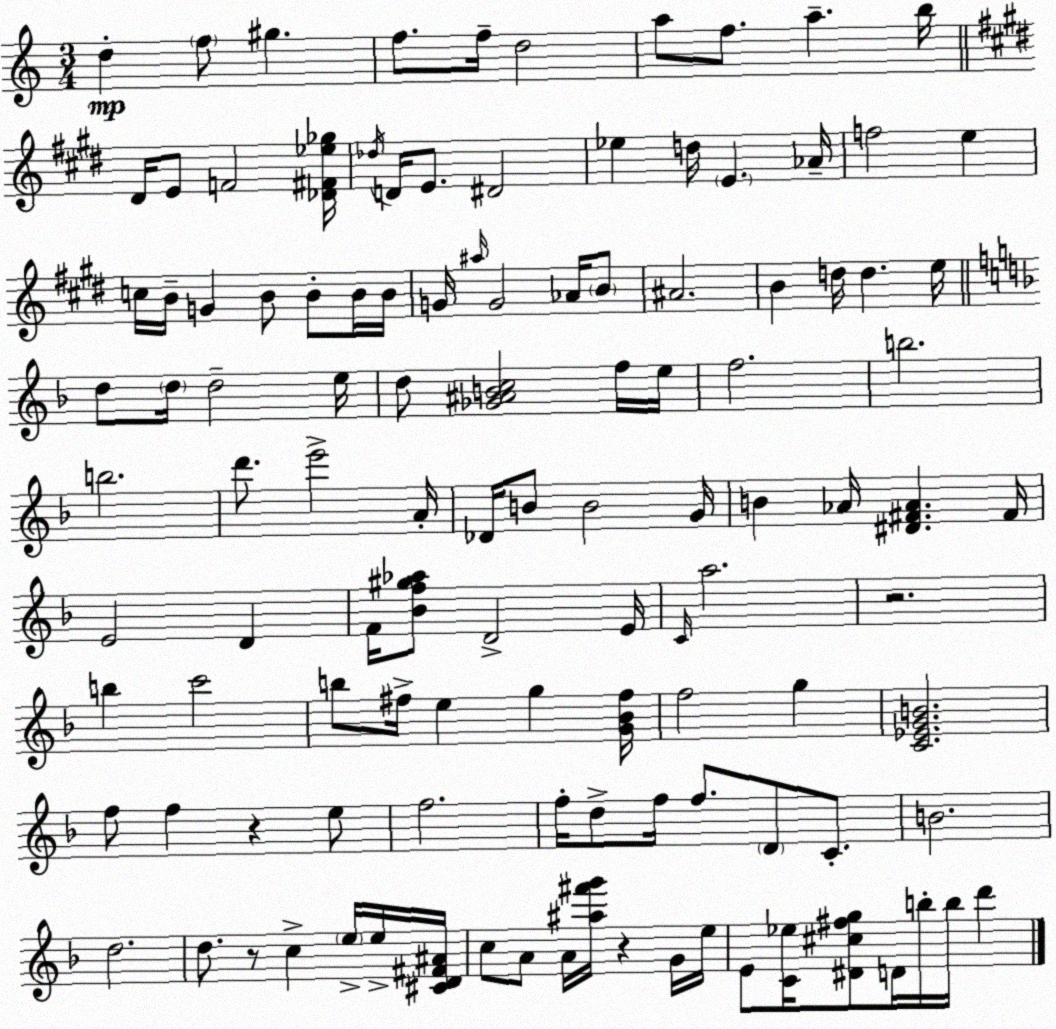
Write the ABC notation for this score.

X:1
T:
M:3/4
L:1/8
K:C
!mp!.d2 f ^g3 | f3/2 !tenuto!f/2 d4 | a f3/2 !tenuto!a3 b/2 ||
K:E
D/2 E =F4 [_D^F_e_g]/2 | {/_d/2} =D/2 E3/2 ^D4 | _e2 =d/2 =E3 !tenuto!_A/2 | =f4 e2 |
=c/2 !tenuto!B/2 =G2 B .B B/2 B/2 | =G/2 {^a/2} =G4 _A/2 B | ^A6 | B2 =d/2 =d3 e/2 ||
K:F
d d/2 !tenuto!d4 e/2 | d [_G^A=Bc]4 f/2 e/2 | f6 | =b6 |
=b6 | d'3/2 !accent!e'4 .A/2 | _D/2 =B =B4 G/2 | =B2 _A/2 [^D^F_A]3 ^F/2 |
E4 D2 | F/2 [Bf^g_a] !accent!D4 E/2 | {C/2} a6 | z6 |
=b2 c'4 | =b !accent!^f/2 e2 g2 [G_B^f]/2 | f4 g2 | [C_EG=B]6 |
f f2 z2 e | f6 | .f/2 !accent!d f/2 f3/2 D .C3/2 | =B6 |
d6 | d3/2 z !accent!c2 !accent!e/2 !accent!e/2 [^CD^F^A]/2 | c A A/2 [^a^f'g']/2 z2 G/2 e/2 | E [C_e]/2 [^D^c^fg] =D/2 .=b/2 =b/2 =d'2 |]